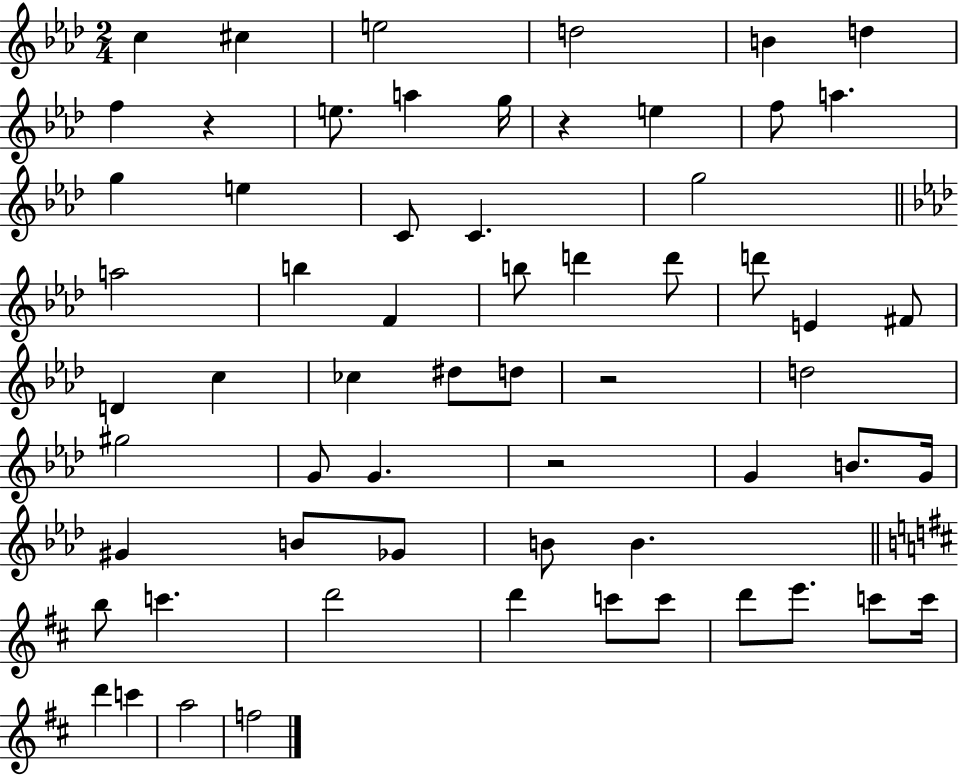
{
  \clef treble
  \numericTimeSignature
  \time 2/4
  \key aes \major
  c''4 cis''4 | e''2 | d''2 | b'4 d''4 | \break f''4 r4 | e''8. a''4 g''16 | r4 e''4 | f''8 a''4. | \break g''4 e''4 | c'8 c'4. | g''2 | \bar "||" \break \key f \minor a''2 | b''4 f'4 | b''8 d'''4 d'''8 | d'''8 e'4 fis'8 | \break d'4 c''4 | ces''4 dis''8 d''8 | r2 | d''2 | \break gis''2 | g'8 g'4. | r2 | g'4 b'8. g'16 | \break gis'4 b'8 ges'8 | b'8 b'4. | \bar "||" \break \key b \minor b''8 c'''4. | d'''2 | d'''4 c'''8 c'''8 | d'''8 e'''8. c'''8 c'''16 | \break d'''4 c'''4 | a''2 | f''2 | \bar "|."
}